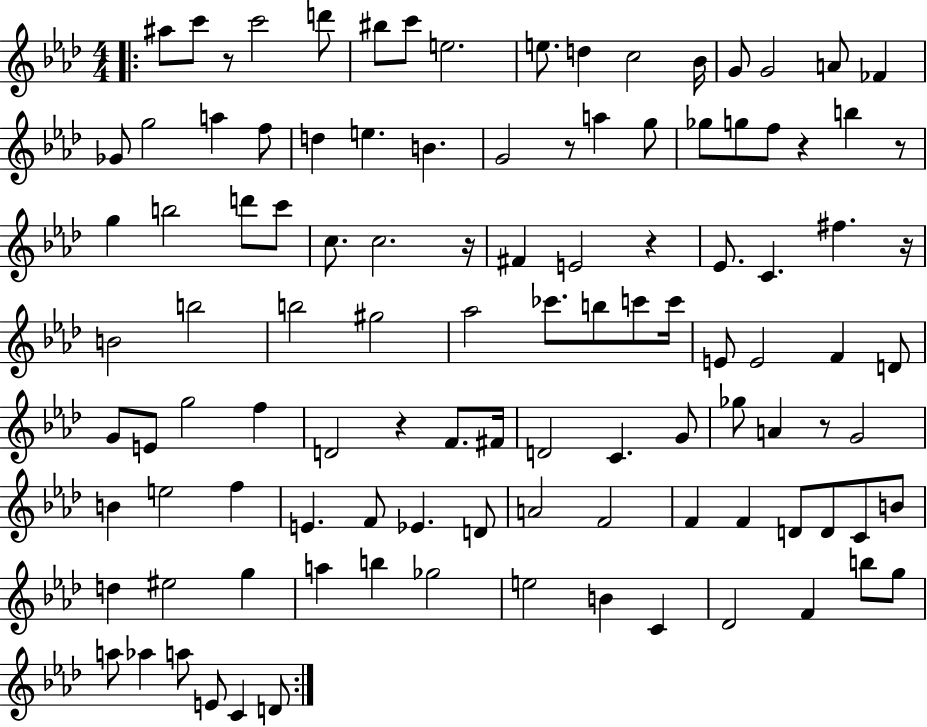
{
  \clef treble
  \numericTimeSignature
  \time 4/4
  \key aes \major
  \repeat volta 2 { \bar ".|:" ais''8 c'''8 r8 c'''2 d'''8 | bis''8 c'''8 e''2. | e''8. d''4 c''2 bes'16 | g'8 g'2 a'8 fes'4 | \break ges'8 g''2 a''4 f''8 | d''4 e''4. b'4. | g'2 r8 a''4 g''8 | ges''8 g''8 f''8 r4 b''4 r8 | \break g''4 b''2 d'''8 c'''8 | c''8. c''2. r16 | fis'4 e'2 r4 | ees'8. c'4. fis''4. r16 | \break b'2 b''2 | b''2 gis''2 | aes''2 ces'''8. b''8 c'''8 c'''16 | e'8 e'2 f'4 d'8 | \break g'8 e'8 g''2 f''4 | d'2 r4 f'8. fis'16 | d'2 c'4. g'8 | ges''8 a'4 r8 g'2 | \break b'4 e''2 f''4 | e'4. f'8 ees'4. d'8 | a'2 f'2 | f'4 f'4 d'8 d'8 c'8 b'8 | \break d''4 eis''2 g''4 | a''4 b''4 ges''2 | e''2 b'4 c'4 | des'2 f'4 b''8 g''8 | \break a''8 aes''4 a''8 e'8 c'4 d'8 | }
}